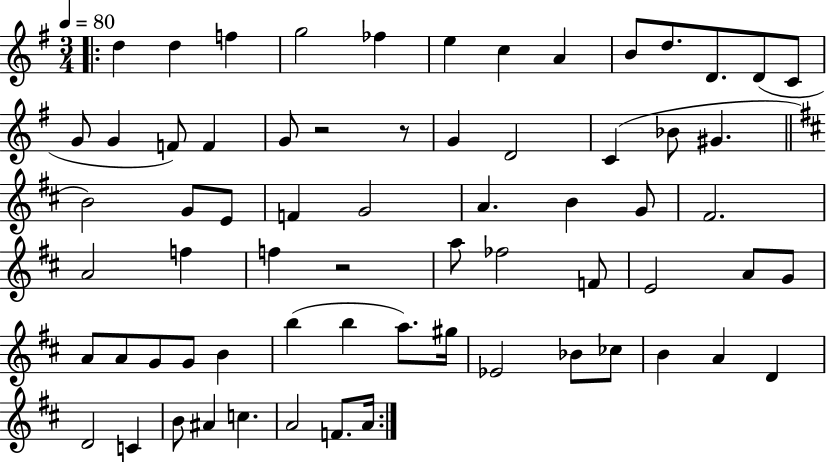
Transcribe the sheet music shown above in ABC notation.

X:1
T:
M:3/4
L:1/8
Q:1/4=80
K:G
|: d2 d2 =f2 | g4 _f2 | e2 c2 A2 | B d3/2 D3/2 (D C |
G G2 =F) =F2 | G z4 z | G2 D4 | (C2 _B ^G3 ||
K:D
B4) G E | =F2 G4 | A3 B2 G | F6 |
A4 =f2 | =f2 z4 | a _f4 =F | E4 A G |
A A G G B2 | (b2 b2 a3/2) ^g/2 | _E4 _B _c | B2 A2 D2 |
D4 =C2 | B ^A2 =c3 | A4 =F3/2 A/2 :|